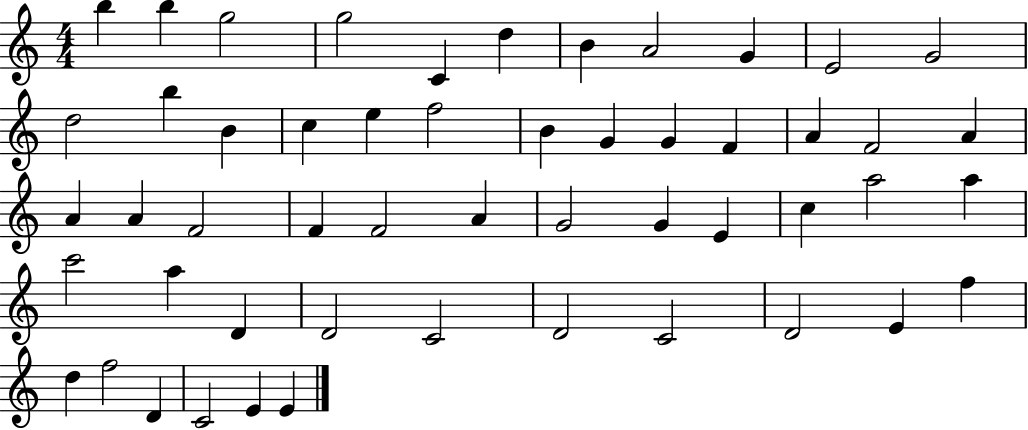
X:1
T:
M:4/4
L:1/8
K:C
b2 b2 g4 | g4 C2 d2 | B2 A4 G2 | E4 G4 |
d4 b2 B2 | c2 e2 f4 | B2 G2 G2 F2 | A2 F4 A2 |
A2 A2 F4 | F2 F4 A2 | G4 G2 E2 | c2 a4 a2 |
c'4 a2 D2 | D4 C4 | D4 C4 | D4 E2 f2 |
d2 f4 D2 | C4 E2 E2 |]